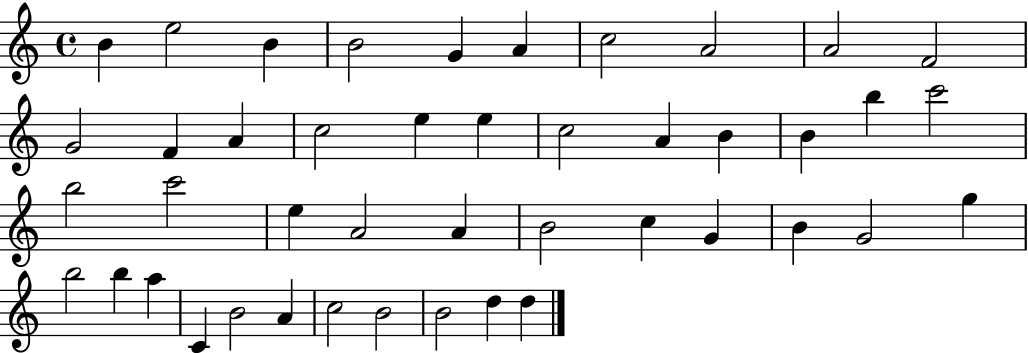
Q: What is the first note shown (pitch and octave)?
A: B4